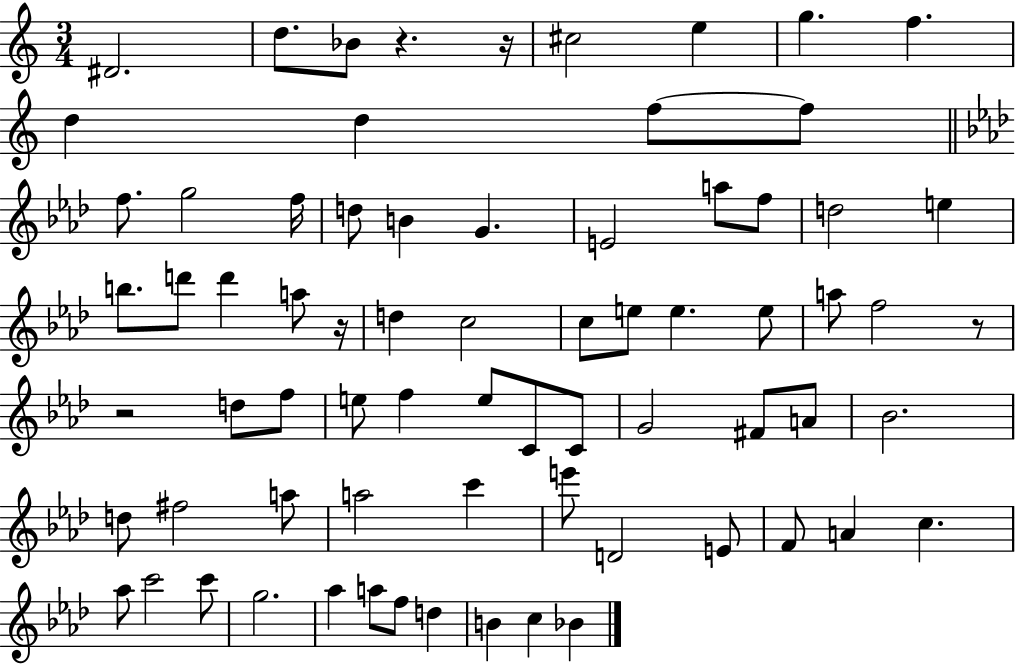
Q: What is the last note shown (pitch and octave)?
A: Bb4